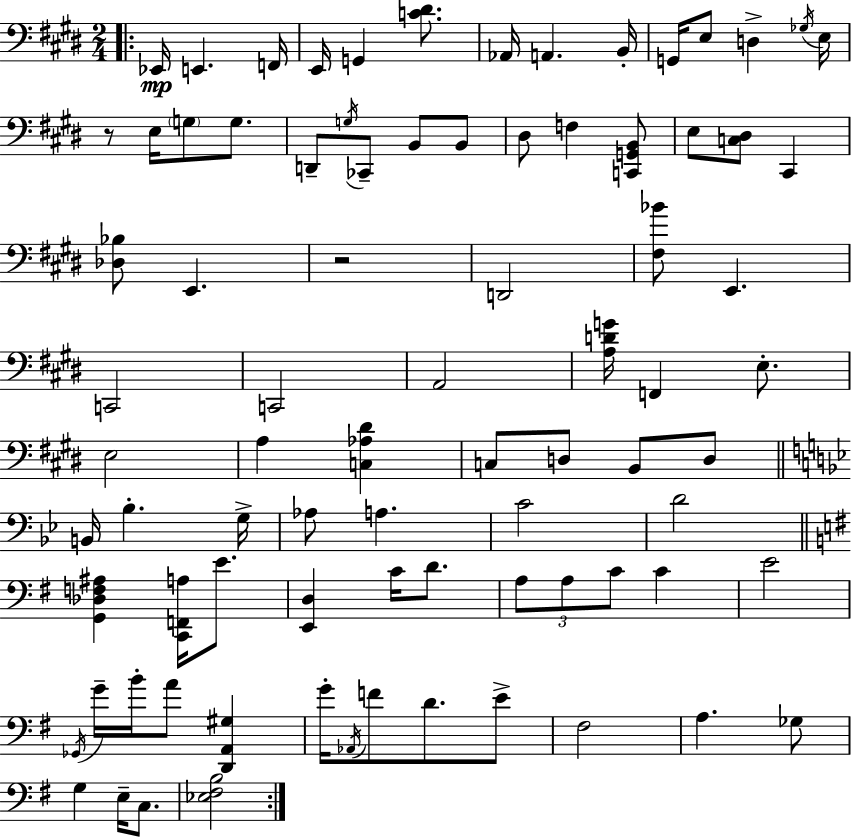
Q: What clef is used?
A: bass